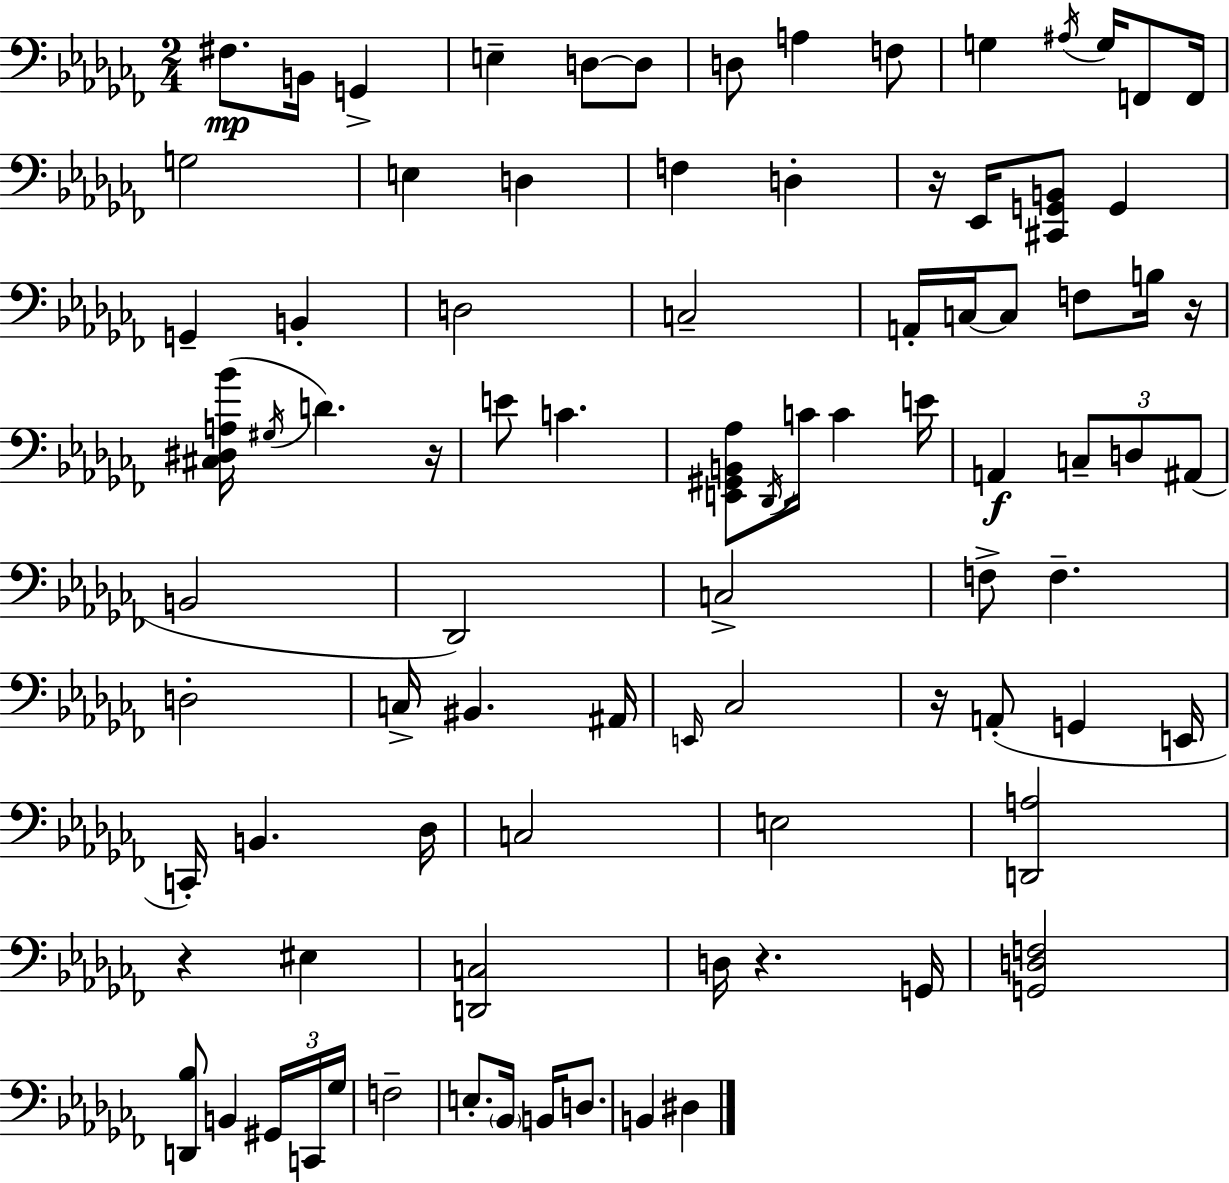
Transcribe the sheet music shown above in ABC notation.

X:1
T:
M:2/4
L:1/8
K:Abm clef=bass
!mp!^F,3/2 =B,,/2 !accent!=G,,2 | !tenuto!=E,2 =D,- =D, | =D, =A,2 =F, | =G,2 {/^A,/2} =G,/2 =F,, =F,,/2 |
=G,4 | =E,2 =D,2 | =F,2 .=D,2 | z/2 E,,/2 [^C,,=G,,=B,,] =G,,2 |
!tenuto!=G,,2 .=B,,2 | =D,4 | !tenuto!=C,4 | .=A,,/2 =C,/2- =C, =F, =B,/2 z/2 |
([^C,^D,=A,B]/2 {/^G,/2} =D3) z/2 | =E =C3 | [=E,,^G,,=B,,A,] {/D,,/2} =C/2 =C2 =E/2 | !f!=A,,2 (3!tenuto!=C, =D, (^A,, |
=B,,4 | D,,4) | !accent!=C,4 | !accent!=F, !tenuto!=F,3 |
.=D,4 | !accent!=C,/2 ^B,,3 ^A,,/2 | {=E,,/2} C,4 | z/2 (.=A,, =G,,2 =E,,/2 |
.=C,,/2) =B,,3 D,/2 | =C,4 | =E,4 | [=D,,=A,]4 |
z2 ^E,2 | [=D,,=C,]4 | =D,/2 z3 =G,,/2 | [=G,,=D,=F,]4 |
[=D,,B,] =B,,2 (3^G,,/2 =C,,/2 _G,/2 | !tenuto!=F,4 | .=E,3/2 B,,/2 =B,,/2 =D,3/2 | =B,,2 ^D,2 |]